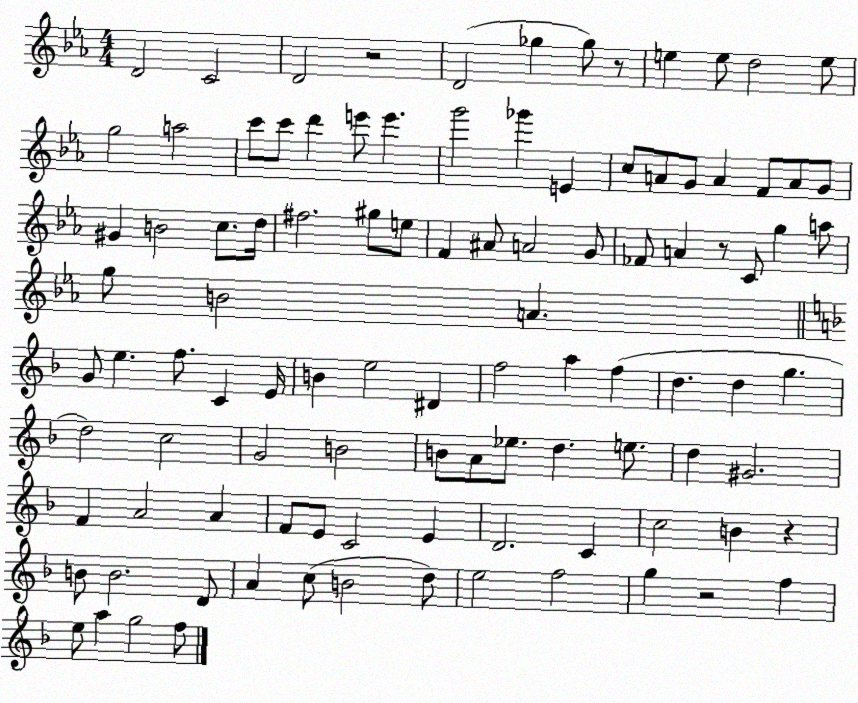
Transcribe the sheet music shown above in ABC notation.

X:1
T:
M:4/4
L:1/8
K:Eb
D4 C4 | D4 z4 | (D4 _g2 _g) z | =e2 =e d4 =e |
g4 =a4 | c' c' d'2 =e' =e'3 | g'4 _g'2 =E2 | c =A G =A2 F =A G |
^G2 =B4 c3/2 d/2 | ^f6 ^g =e | F2 ^A =A4 G | _F =A2 z C g2 =a |
g =B4 =A3 ||
K:Dm
G e3 f3/2 C2 E/2 | =B2 e4 ^D2 | f4 a2 (f2 | d3 d2 g3 |
d4) c4 | G4 =B4 | =B A _e3/2 d3 =e3/2 | d2 ^G6 |
F2 A4 A2 | F E C4 E2 | D6 C2 | c4 =B2 z2 |
=B =B6 D | A2 (c =B4 d) | e4 f4 | g2 z4 f2 |
e a2 g4 f |]